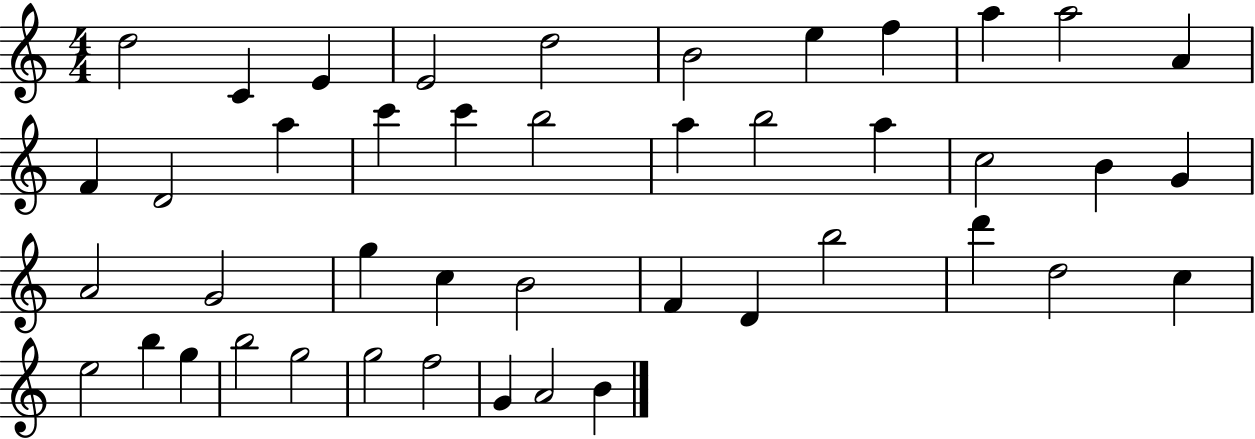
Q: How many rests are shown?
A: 0